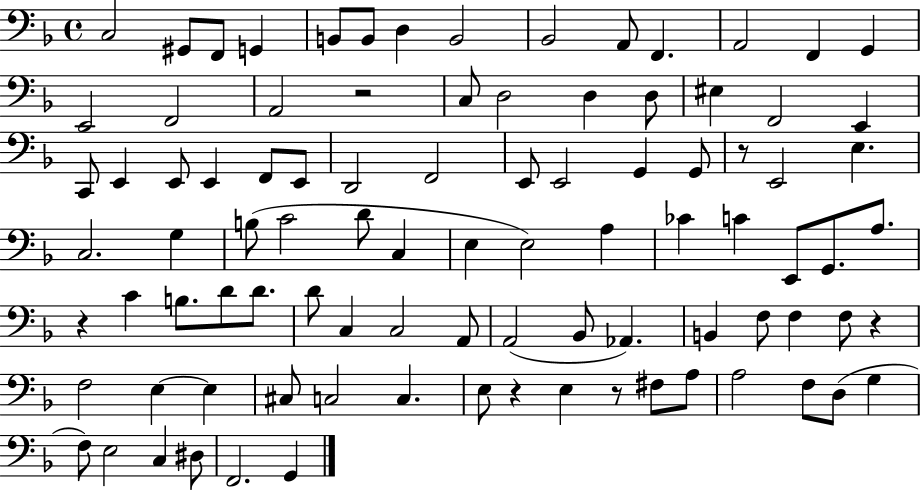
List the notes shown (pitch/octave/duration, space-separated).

C3/h G#2/e F2/e G2/q B2/e B2/e D3/q B2/h Bb2/h A2/e F2/q. A2/h F2/q G2/q E2/h F2/h A2/h R/h C3/e D3/h D3/q D3/e E#3/q F2/h E2/q C2/e E2/q E2/e E2/q F2/e E2/e D2/h F2/h E2/e E2/h G2/q G2/e R/e E2/h E3/q. C3/h. G3/q B3/e C4/h D4/e C3/q E3/q E3/h A3/q Cb4/q C4/q E2/e G2/e. A3/e. R/q C4/q B3/e. D4/e D4/e. D4/e C3/q C3/h A2/e A2/h Bb2/e Ab2/q. B2/q F3/e F3/q F3/e R/q F3/h E3/q E3/q C#3/e C3/h C3/q. E3/e R/q E3/q R/e F#3/e A3/e A3/h F3/e D3/e G3/q F3/e E3/h C3/q D#3/e F2/h. G2/q